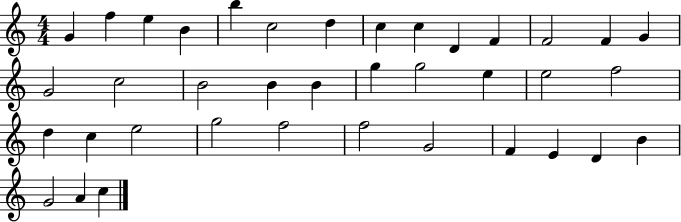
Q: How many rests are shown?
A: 0